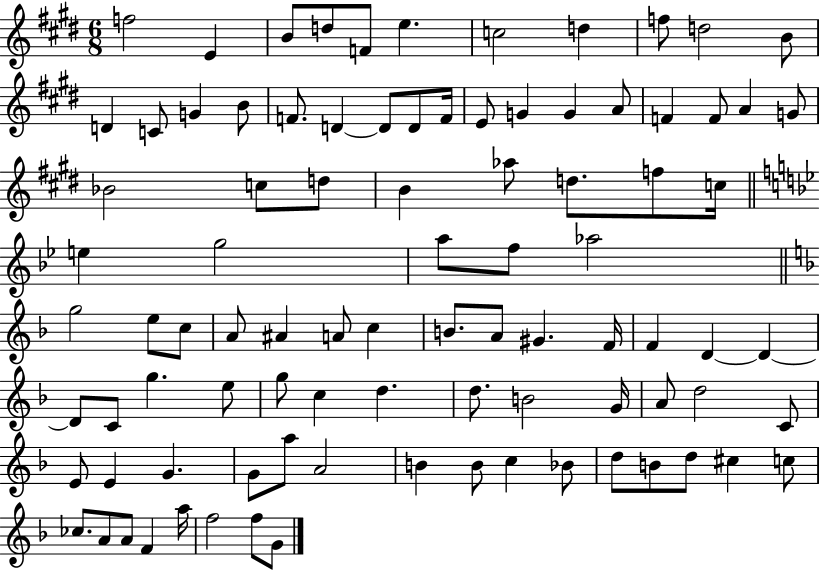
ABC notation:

X:1
T:
M:6/8
L:1/8
K:E
=f4 E2 | B =d =F e3 | =c4 =d2 | =f =d4 B |
=D2 =C =G2 B | =F3/2 =D2- =D =D =F/2 | E =G2 =G2 A | =F2 =F A2 =G |
_B4 =c =d | B2 _a =d3/2 =f =c/2 ||
K:Gm
=e2 g4 | a f _a4 ||
K:F
g4 e c | A ^A2 =A c2 | =B3/2 A ^G3 F/2 | F2 D2- D2- |
D C g3 e | g c2 d3 | d3/2 =B4 G/2 | A d4 C |
E E2 G3 | G a A4 | =B2 =B c2 _B | d =B d ^c2 =c |
_c3/2 A A F2 a/2 | f4 f G |]